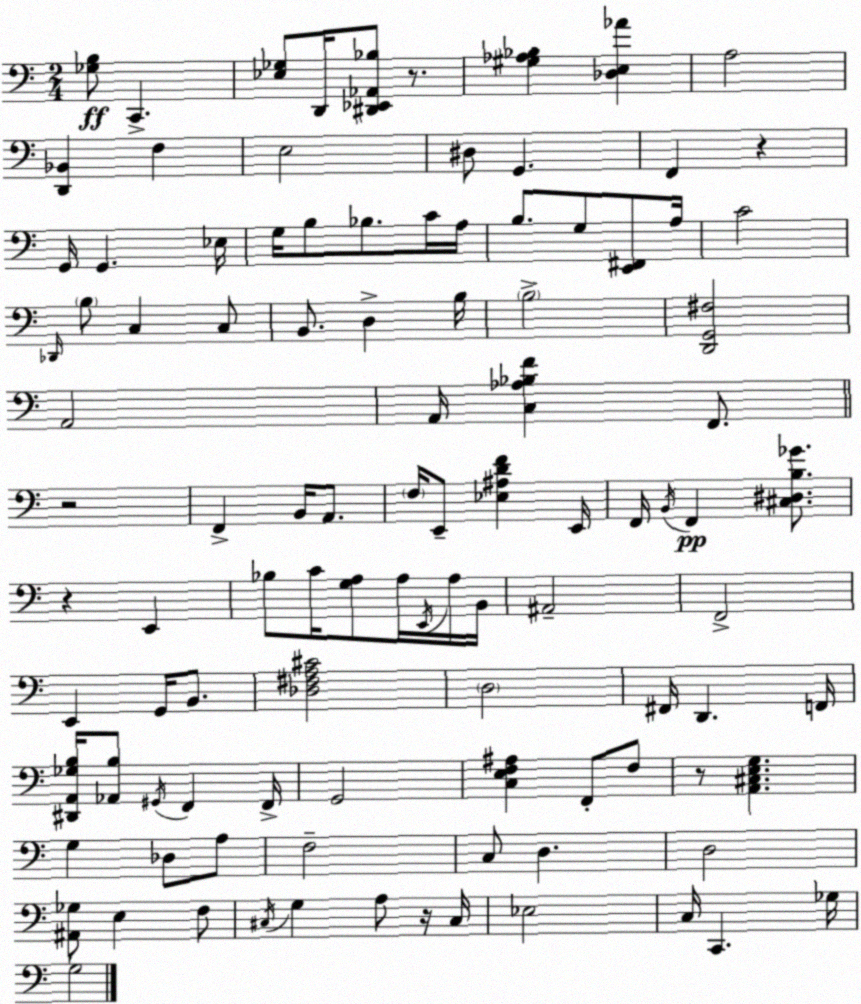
X:1
T:
M:2/4
L:1/8
K:Am clef=bass
!ff![_G,B,] !accent!C,,3 | [_E,_G,] D,,/2 [^D,,_E,,_A,,_B,] z3/2 | [^G,_A,_B,]2 [_D,E,_A]2 | A,4 |
[D,,_B,,]2 F,2 | E,4 | ^D, G,,3 | F,,2 z2 |
G,,/2 G,,3 _E,/2 | G,/2 B, _B,3/2 C/2 A,/2 | B,3/2 G, [E,,^F,,] A,/2 | C4 |
{_D,,/2} B, C,2 C, | B,,3/2 !accent!D,2 B,/2 | !accent!B,4 | [D,,G,,^F,]4 |
A,,4 | A,,/2 [C,_A,_B,F]2 F,,3/2 ||
K:C clef=bass
z4 | !accent!F,,2 B,,/2 A,,3/2 | F,/2 !tenuto!E,, [_E,^A,DF]2 =E,,/2 | F,,/2 {/B,,/2} !pp!F,,2 [^C,^D,B,_G]3/2 |
z2 E,,2 | _B, C/2 [G,A,] A,/2 {/E,,/2} A,/2 =B,,/2 | !tenuto!^A,,4 | !accent!F,,4 |
E,,2 G,,/2 B,,3/2 | [_D,^F,A,^C]4 | D,4 | ^F,,/2 D,,3 =F,,/2 |
[^D,,A,,_G,B,]/2 [_A,,B,] {/^G,,/2} F,,2 !accent!F,,/2 | G,,4 | [C,E,F,^A,]2 .F,, F, | z [A,,^C,E,G,]3 |
G,2 _D, A, | !tenuto!F,4 | C, D,3 | D,4 |
[^A,,_G,] E,2 F, | {/^C,/2} G,2 A, z/2 ^C,/2 | _E,4 | C,/2 C,,3 _G,/2 |
G,4 |]